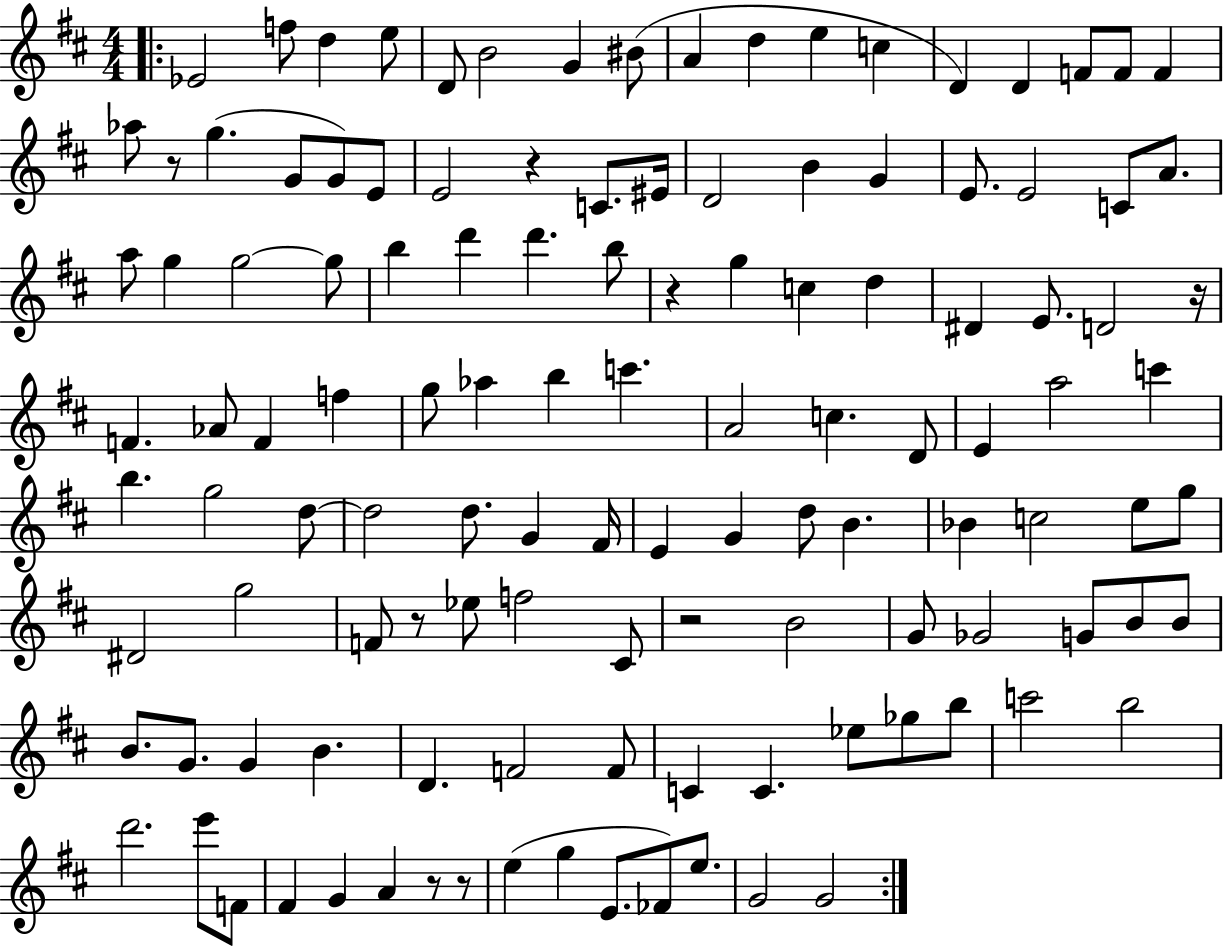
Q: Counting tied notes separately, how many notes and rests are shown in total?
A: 122